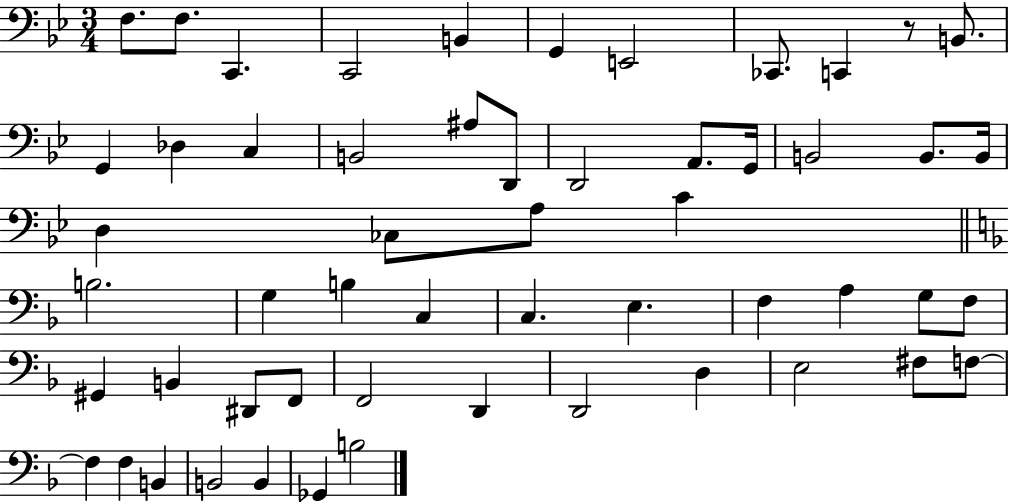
F3/e. F3/e. C2/q. C2/h B2/q G2/q E2/h Cb2/e. C2/q R/e B2/e. G2/q Db3/q C3/q B2/h A#3/e D2/e D2/h A2/e. G2/s B2/h B2/e. B2/s D3/q Cb3/e A3/e C4/q B3/h. G3/q B3/q C3/q C3/q. E3/q. F3/q A3/q G3/e F3/e G#2/q B2/q D#2/e F2/e F2/h D2/q D2/h D3/q E3/h F#3/e F3/e F3/q F3/q B2/q B2/h B2/q Gb2/q B3/h